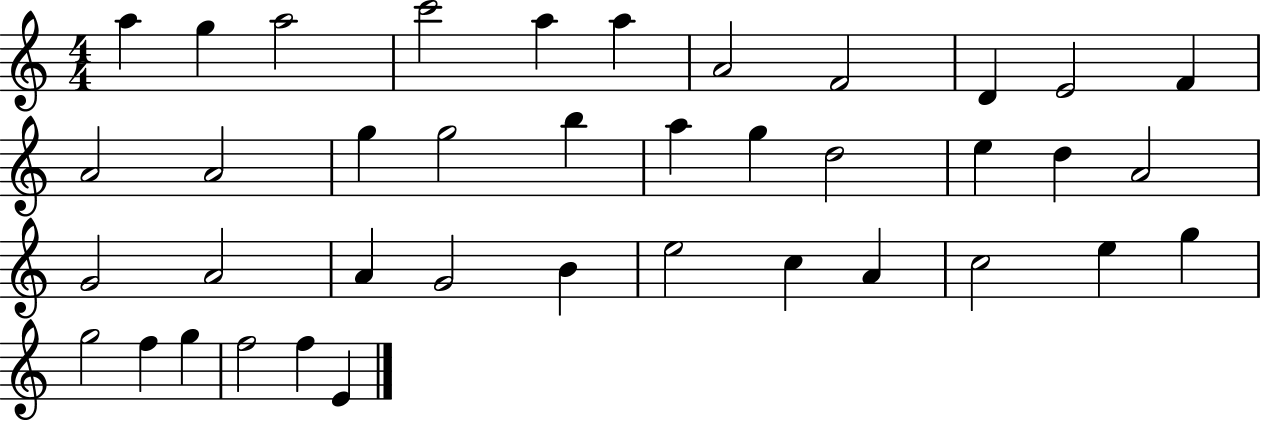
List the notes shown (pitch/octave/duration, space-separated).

A5/q G5/q A5/h C6/h A5/q A5/q A4/h F4/h D4/q E4/h F4/q A4/h A4/h G5/q G5/h B5/q A5/q G5/q D5/h E5/q D5/q A4/h G4/h A4/h A4/q G4/h B4/q E5/h C5/q A4/q C5/h E5/q G5/q G5/h F5/q G5/q F5/h F5/q E4/q